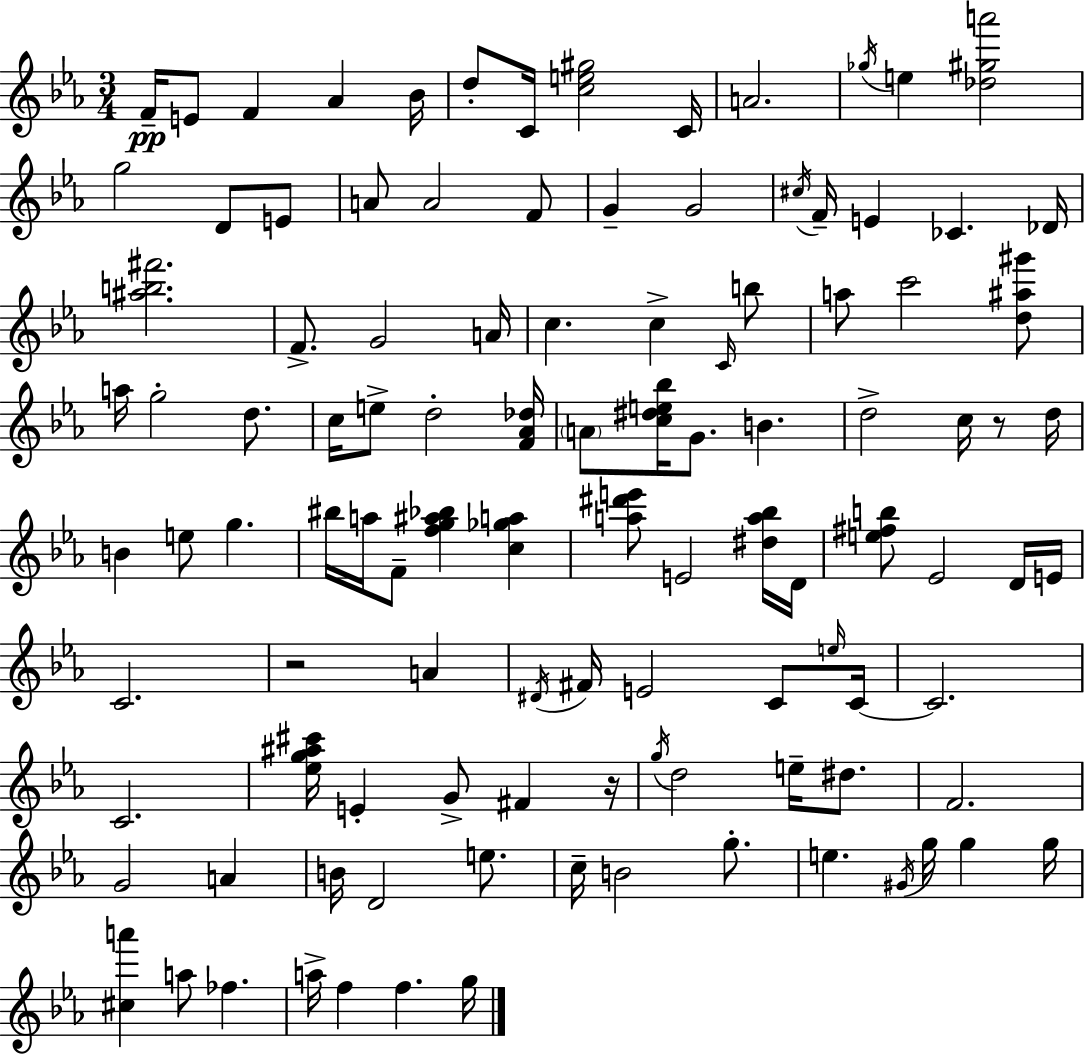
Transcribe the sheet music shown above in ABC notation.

X:1
T:
M:3/4
L:1/8
K:Cm
!pp!!tenuto!F/2 =E F2 A2 B/2 | .d C/2 [c=e^g]4 C/2 | =A6 | {/_g/2} =e2 [_d^g=a']4 |
g4 D =E | =A =A4 F | !tenuto!G2 G4 | {/^c/2} !tenuto!F/2 =E2 _C3 _D/2 |
[^a=b^f']6 | !accent!F3/2 G4 =A/2 | c3 !accent!c2 {C/2} =b | =a c'4 [d^a^g'] |
=a/2 .g4 d3/2 | c/2 !accent!=e .d4 [FA_d]/2 | =A [c^d=eb]/2 G3/2 =B3 | !accent!d4 c/2 z d/2 |
=B2 =e g3 | ^b/2 =a/2 !tenuto!F [fg^a_b]2 [c_g=a]2 | [=a^d'=e'] =E4 [^d=ab]/2 =D/2 | [=e^f=b] _E4 D/2 =E/2 |
C6 | z4 =A2 | {/^D/2} ^F/2 =E4 C {=e/2} C/2- | C6 |
C6 | [eg^a^c']/2 .=E2 !accent!G ^F2 z/2 | {/g/2} d4 !tenuto!=e/2 ^d3/2 | F6 |
G4 =A2 | =B/2 D4 =e3/2 | !tenuto!c/2 =B4 .g3/2 | =e3 {/^G/2} =g/2 =g2 =g/2 |
[^c=a']2 =a _f3 | !accent!=a/2 f2 f3 g/2 |]